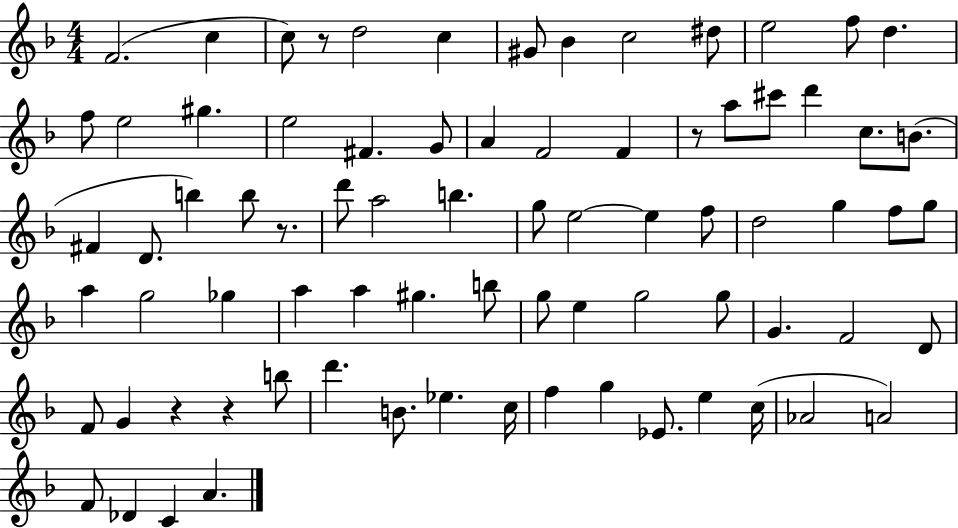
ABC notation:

X:1
T:
M:4/4
L:1/8
K:F
(F6 c2 | c) z d4 c2 | ^G B2 c4 ^d | e4 f d3 |
f e4 ^g3 | e4 ^F3 G | A2 F4 F2 | z a ^c' d'2 =c3/2 (=B3/2 |
^F2 D3/2 =b2) =b z3/2 | d' a4 =b3 | g e4- e2 f | d4 g2 f g |
a2 g4 _g2 | a2 a2 ^g3 =b | g e2 g4 g | G3 F4 D |
F G2 z2 z2 =b | d'3 =B3/2 _e3 c/2 | f2 g2 _E3/2 =e2 (c/2 | _A4 =A4) |
F _D2 C2 A3 |]